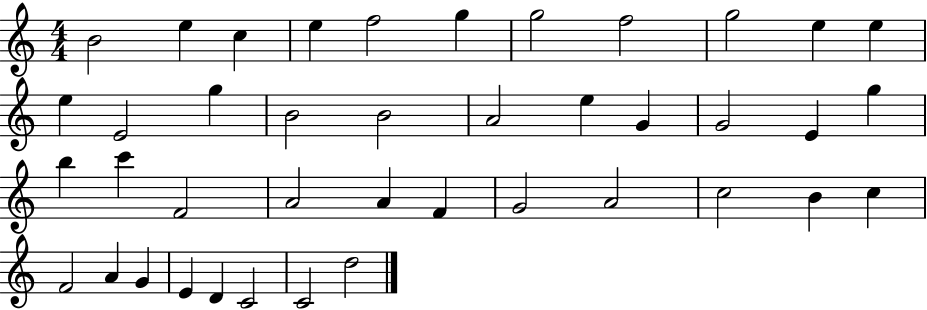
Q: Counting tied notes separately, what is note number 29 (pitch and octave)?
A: G4